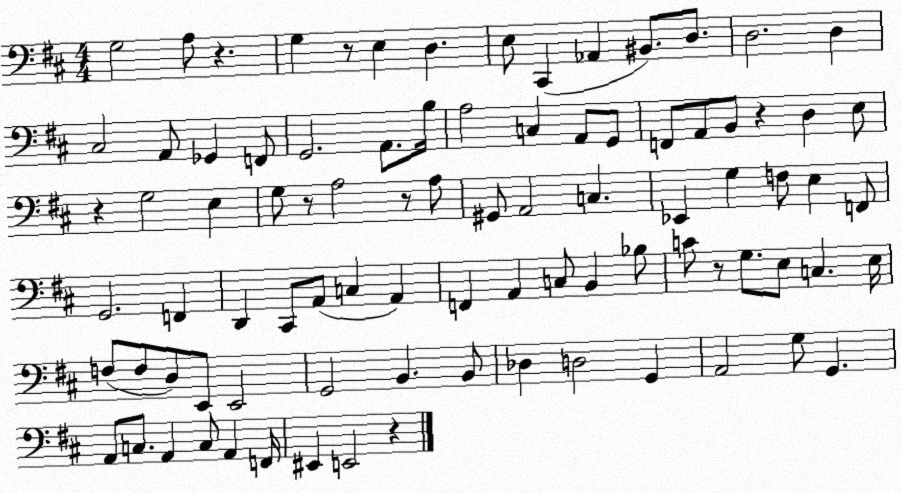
X:1
T:
M:4/4
L:1/8
K:D clef=bass
G,4 A, z3 | G,2 z E,2 D,3 | E, (C,,2 _A,,2 ^B,,3/2) D,3/2 | D,6 D,2 |
C,4 A,, _G,,2 =F,, | G,,6 A,,3/2 B,/2 | A,4 =C,2 A,, G,, | =F,, A,, B,, z2 D,2 E, |
z2 G,4 E,2 | G, z A,4 z A, | ^G,, A,,4 =C,3 | _E,,2 G,2 =F, =E,2 =F,, |
G,,6 =F,,2 | D,,2 C,, (A,, =C,2 A,,2) | =F,,2 A,,2 =C, B,,2 _B, | =C z G,3/2 E, =C,3 E,/2 |
(=F, =F, D,) E,, E,,4 | G,,4 B,,3 B,, | _D,2 =D,4 G,,2 | A,,4 G, G,,3 |
A,, =C,3/2 A,,2 =C, A,,2 =F,,/2 | ^E,,2 =E,,4 z2 |]